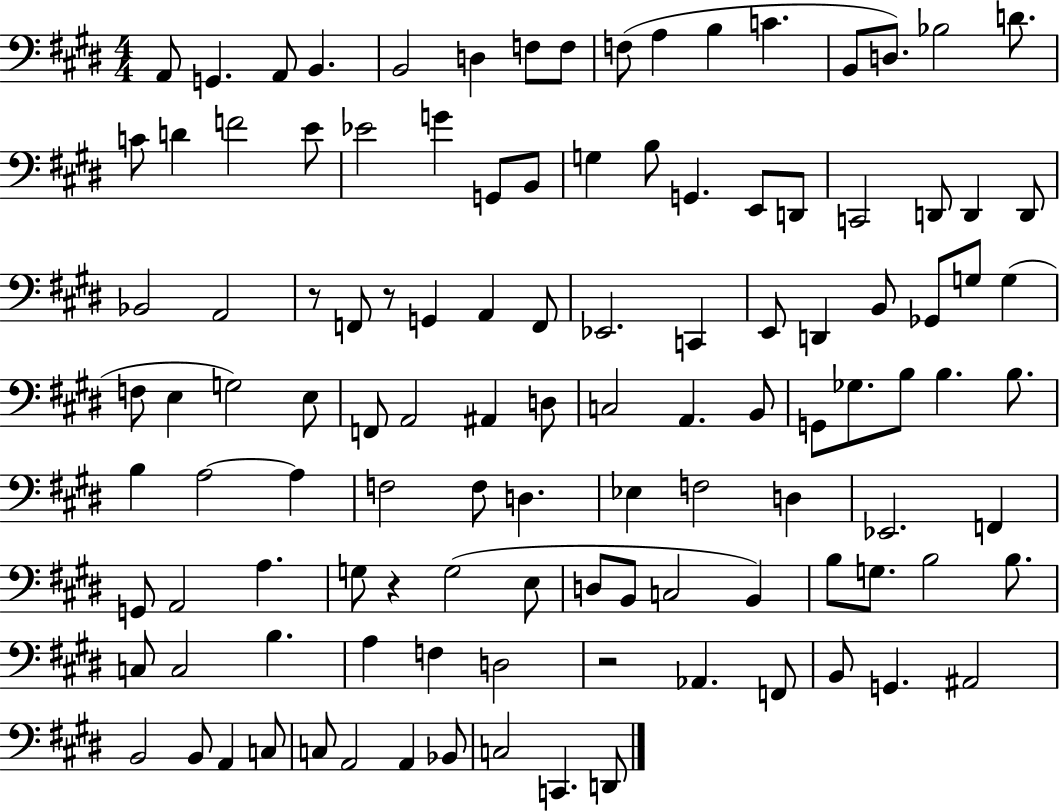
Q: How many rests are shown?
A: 4